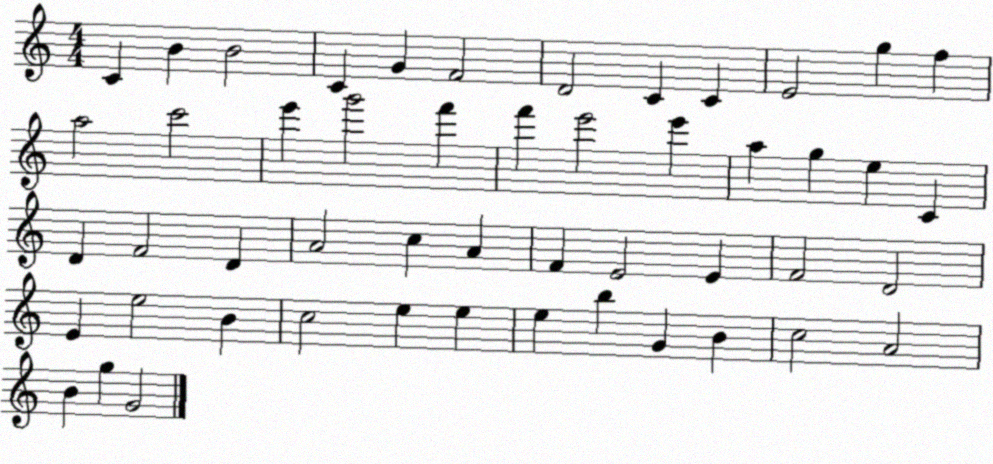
X:1
T:
M:4/4
L:1/8
K:C
C2 B2 B4 | C2 G2 F4 | D4 C2 C2 | E4 g2 f2 |
a4 c'4 | e'2 g'4 f'2 | f'2 e'4 e'2 | a2 g2 e2 C2 |
D2 F4 D2 | A4 c2 A2 | F2 E4 E2 | F4 D4 |
E2 e4 B2 | c4 e2 e2 | e2 b2 G2 B2 | c4 A4 |
B2 g2 G4 |]